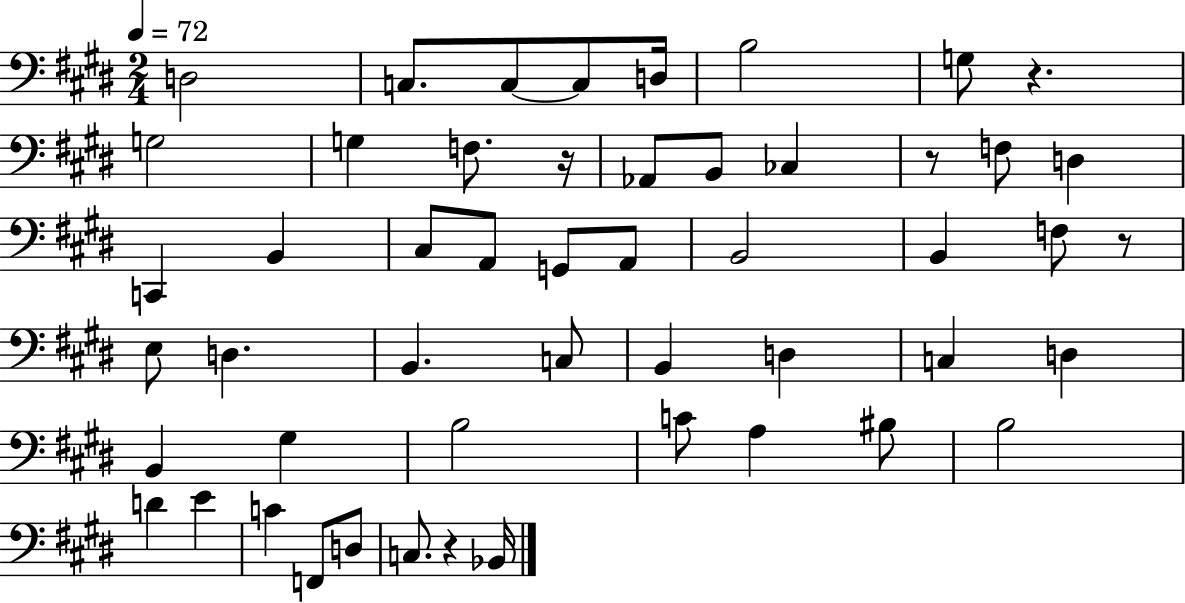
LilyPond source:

{
  \clef bass
  \numericTimeSignature
  \time 2/4
  \key e \major
  \tempo 4 = 72
  d2 | c8. c8~ c8 d16 | b2 | g8 r4. | \break g2 | g4 f8. r16 | aes,8 b,8 ces4 | r8 f8 d4 | \break c,4 b,4 | cis8 a,8 g,8 a,8 | b,2 | b,4 f8 r8 | \break e8 d4. | b,4. c8 | b,4 d4 | c4 d4 | \break b,4 gis4 | b2 | c'8 a4 bis8 | b2 | \break d'4 e'4 | c'4 f,8 d8 | c8. r4 bes,16 | \bar "|."
}